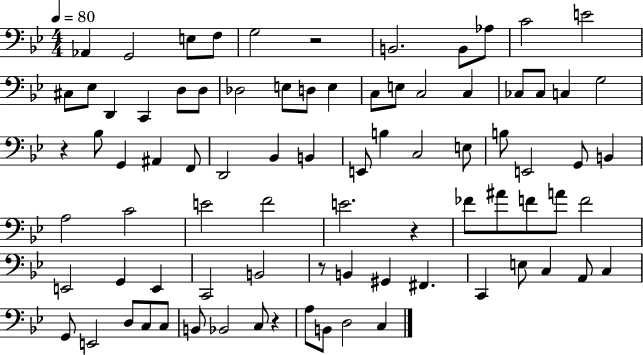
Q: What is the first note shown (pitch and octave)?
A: Ab2